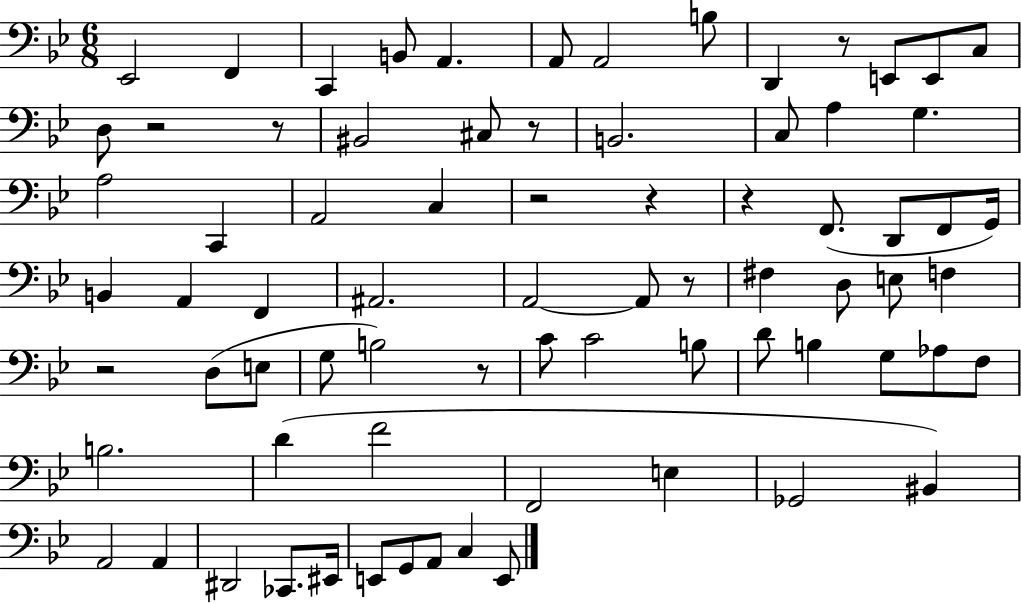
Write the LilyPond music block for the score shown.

{
  \clef bass
  \numericTimeSignature
  \time 6/8
  \key bes \major
  ees,2 f,4 | c,4 b,8 a,4. | a,8 a,2 b8 | d,4 r8 e,8 e,8 c8 | \break d8 r2 r8 | bis,2 cis8 r8 | b,2. | c8 a4 g4. | \break a2 c,4 | a,2 c4 | r2 r4 | r4 f,8.( d,8 f,8 g,16) | \break b,4 a,4 f,4 | ais,2. | a,2~ a,8 r8 | fis4 d8 e8 f4 | \break r2 d8( e8 | g8 b2) r8 | c'8 c'2 b8 | d'8 b4 g8 aes8 f8 | \break b2. | d'4( f'2 | f,2 e4 | ges,2 bis,4) | \break a,2 a,4 | dis,2 ces,8. eis,16 | e,8 g,8 a,8 c4 e,8 | \bar "|."
}